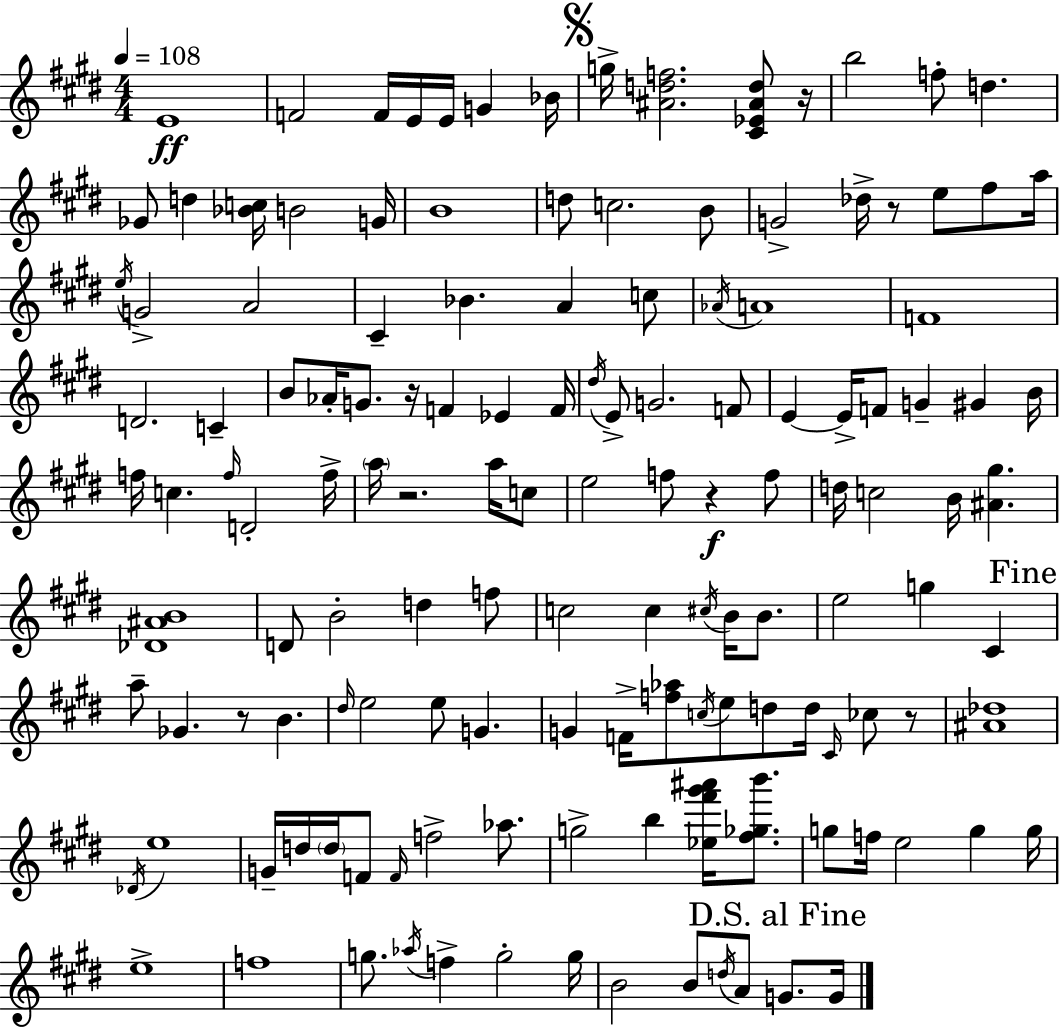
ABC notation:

X:1
T:
M:4/4
L:1/8
Q:1/4=108
K:E
!ff!E8 | =F4 =F/2 E/2 E/2 =G2 _B/2 !segno!| !accent!=g/2 [^A=d=f]6 [C_E^A=d] z/2 | b4 .=f =d3 |
_G =d2 [_B=c]/2 =B4 =G/2 | B8 | =d =c6 B | !accent!=G4 !accent!_d/2 z e f a/2 |
{/e/2} !accent!=G4 A4 | !tenuto!C2 _B3 A2 =c | {/_A/2} =A8 | =F8 |
=D6 !tenuto!=C2 | B ._A/2 =G3/2 z/2 =F2 _E2 =F/2 | {/d/2} !accent!E =G6 =F | E2- !accent!E/2 =F !tenuto!=G2 ^G2 B/2 |
=f/2 =c3 {=f/2} .=D4 !accent!=f/2 | a/2 z6 a/2 =c | e4 =f !f!z2 =f | =d/2 =c4 B/2 [^Ag]3 |
[_D^AB]8 | =D .B4 =d2 =f | =c4 =c2 {/^c/2} B/2 B3/2 | e4 =g2 C2 "^Fine"|
!tenuto!a _G3 z B3 | {d/2} e4 e =G3 | =G2 !accent!=F/2 [=f_a] {/=c/2} e =d =d/2 {^C/2} _c z | [^A_d]8 |
{/_D/2} e8 | !tenuto!=G/2 =d/2 =d/2 =F {=F/2} !accent!=f4 _a3/2 | !accent!=g4 b2 [_ef'^g'^a']/2 [f_gb']3/2 | =g =f/2 e4 =g2 =g/2 |
!accent!e8 | =f8 | =g3/2 {/_a/2} !accent!=f2 .=g4 =g/2 | B4 B {/=d/2} A =G3/2 =G/2 "^D.S. al Fine"|]